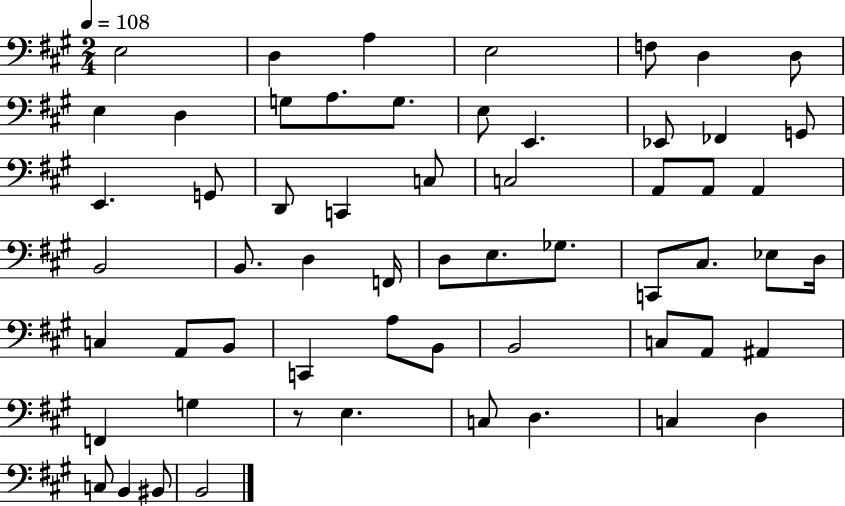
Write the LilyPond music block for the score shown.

{
  \clef bass
  \numericTimeSignature
  \time 2/4
  \key a \major
  \tempo 4 = 108
  e2 | d4 a4 | e2 | f8 d4 d8 | \break e4 d4 | g8 a8. g8. | e8 e,4. | ees,8 fes,4 g,8 | \break e,4. g,8 | d,8 c,4 c8 | c2 | a,8 a,8 a,4 | \break b,2 | b,8. d4 f,16 | d8 e8. ges8. | c,8 cis8. ees8 d16 | \break c4 a,8 b,8 | c,4 a8 b,8 | b,2 | c8 a,8 ais,4 | \break f,4 g4 | r8 e4. | c8 d4. | c4 d4 | \break c8 b,4 bis,8 | b,2 | \bar "|."
}